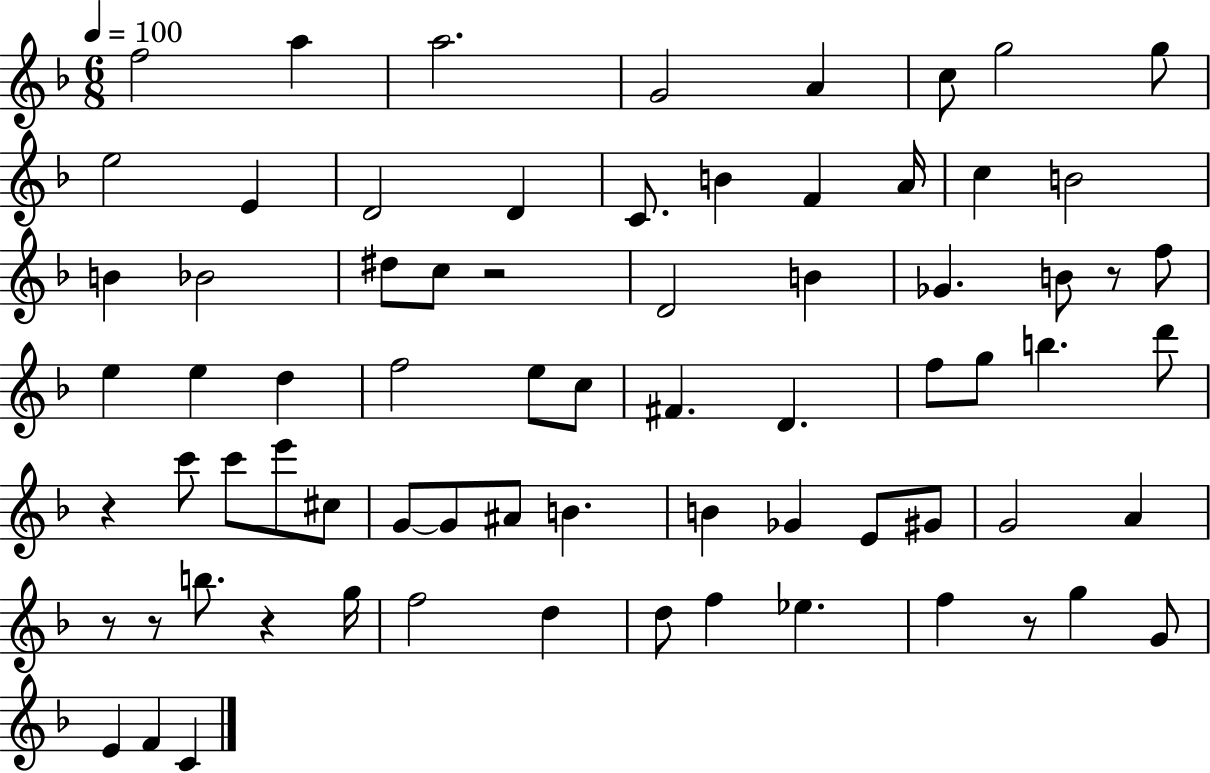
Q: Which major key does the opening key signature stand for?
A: F major